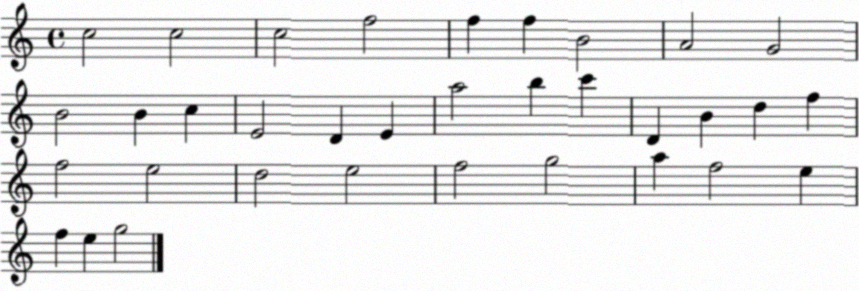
X:1
T:
M:C
L:1/8
K:C
c4 c4 | c4 f4 | f2 f2 B4 | A4 G4 |
B4 B2 c2 | E4 D2 E2 | a4 b2 c'2 | D2 B2 d2 f2 |
f4 e4 | d4 e4 | f4 g4 | a2 f4 e2 |
f2 e2 g4 |]